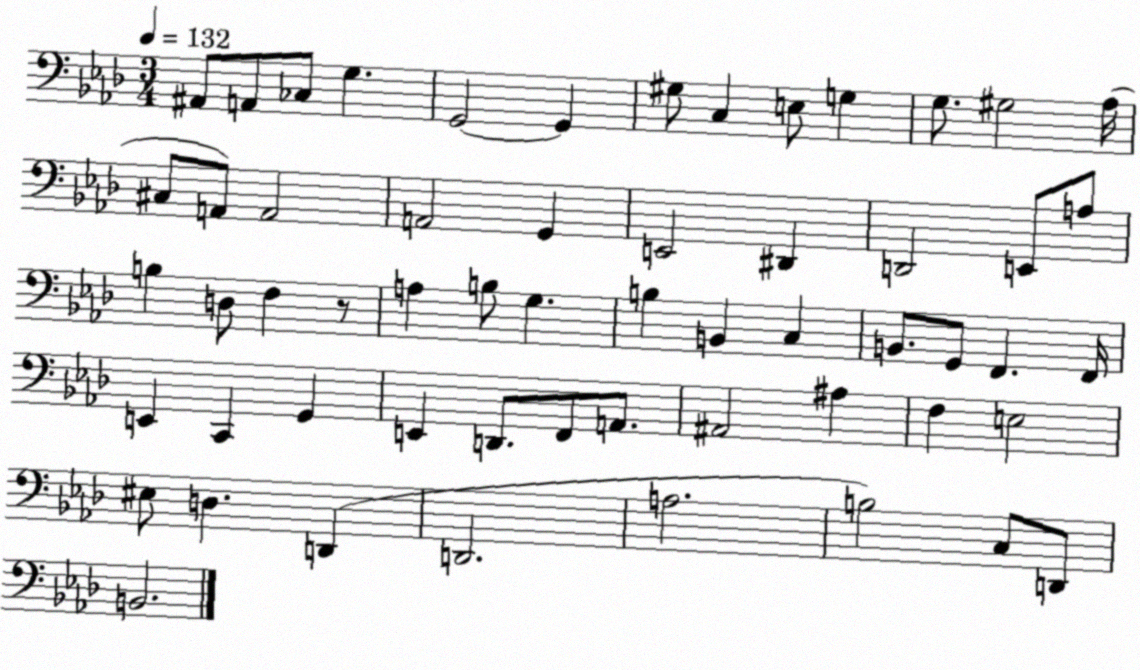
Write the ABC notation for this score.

X:1
T:
M:3/4
L:1/8
Q:1/4=132
K:Ab clef=bass
^A,, =A,, _C, G,3 | G,,4- G,,2 | ^G, C,2 =E, =G,2 | G,3/2 ^G,4 (A,/2 |
^C, =A,,) =A,,4 | =A,,4 G,,2 | =E,,4 ^D,,2 | =D,,4 =E,, =A, |
=B,2 =D, F,2 z | =A,2 =B, G,3 | =B,2 =B,,2 C,2 | =B,,3/2 G,, F,,3 F,,/2 |
=E,,2 C,,2 G,,2 | =E,,2 =D,,3/2 F,, =A,,3/2 | ^A,,4 ^A,2 | F,2 =E,4 |
^E, =D,3 (=D,,2 | =D,,6 | =A,6 | =B,4) C, =D,, |
=B,,6 |]